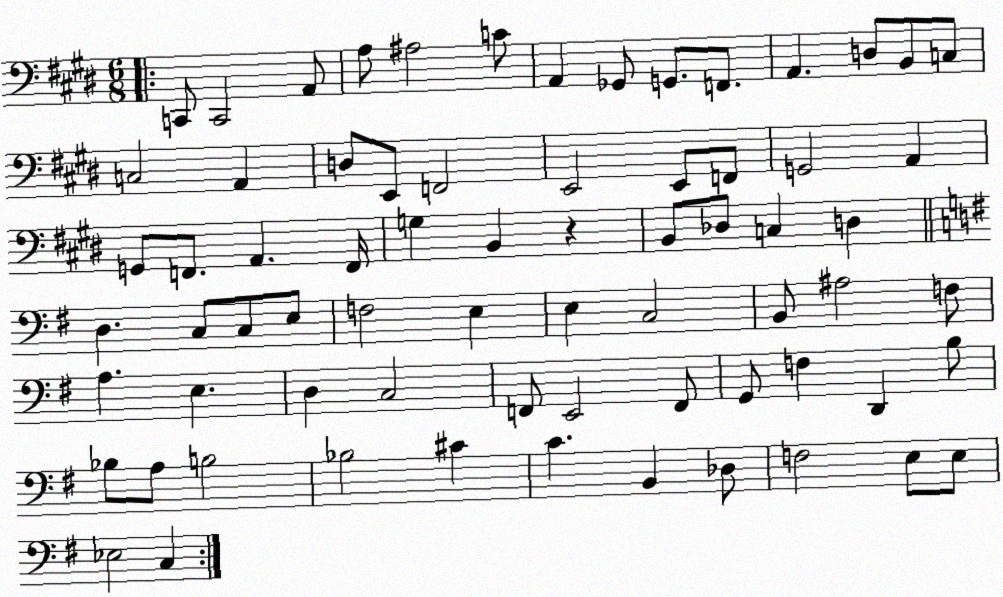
X:1
T:
M:6/8
L:1/8
K:E clef=bass
|: =C,, =C,,4 A,, | A, ^A,4 =C | A,,2 _G,, =G,,3/2 =F,,3/2 | A,,3 =D, B,, =C, |
=C,4 A,,2 | =D, E,, =F,,4 | E,,4 E,, =F,, | =G,,4 A,,2 |
=G,, =F,,3/2 A,,3 =F,,/2 | =G,2 B,,2 z2 | B,, _D, =C,2 =D,2 ||
K:Em clef=bass
D,3 C, C, E, | =F,4 E,2 | E,2 C,4 | B,, ^A,4 =F, |
A,3 E,3 | D,2 C,4 | =F,, E,,4 =F,, | G,, =F,2 D,,2 B, |
_B, A, =B,4 | _B,4 ^C2 | C3 B,,2 _D, | =F,4 E, E, |
_E,4 C,2 :|